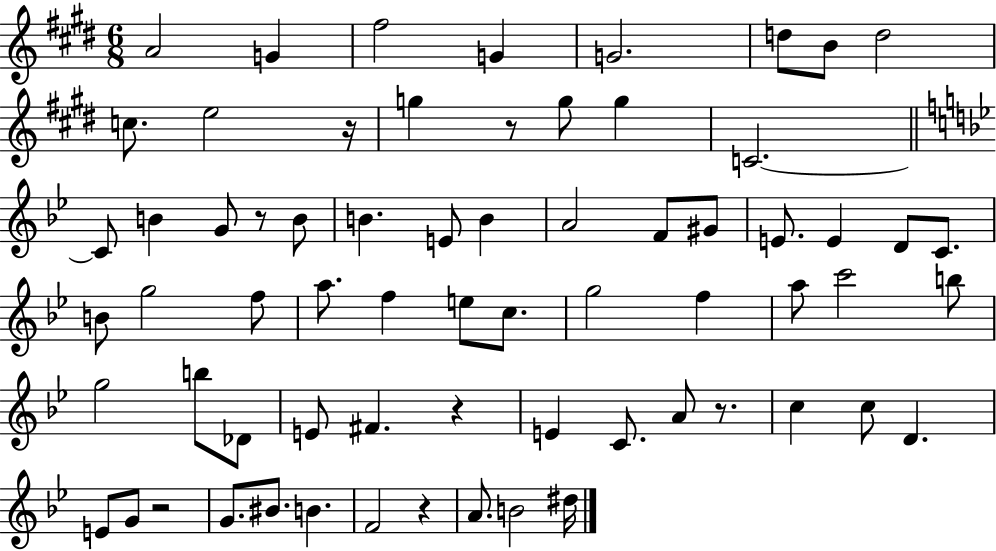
{
  \clef treble
  \numericTimeSignature
  \time 6/8
  \key e \major
  a'2 g'4 | fis''2 g'4 | g'2. | d''8 b'8 d''2 | \break c''8. e''2 r16 | g''4 r8 g''8 g''4 | c'2.~ | \bar "||" \break \key g \minor c'8 b'4 g'8 r8 b'8 | b'4. e'8 b'4 | a'2 f'8 gis'8 | e'8. e'4 d'8 c'8. | \break b'8 g''2 f''8 | a''8. f''4 e''8 c''8. | g''2 f''4 | a''8 c'''2 b''8 | \break g''2 b''8 des'8 | e'8 fis'4. r4 | e'4 c'8. a'8 r8. | c''4 c''8 d'4. | \break e'8 g'8 r2 | g'8. bis'8. b'4. | f'2 r4 | a'8. b'2 dis''16 | \break \bar "|."
}